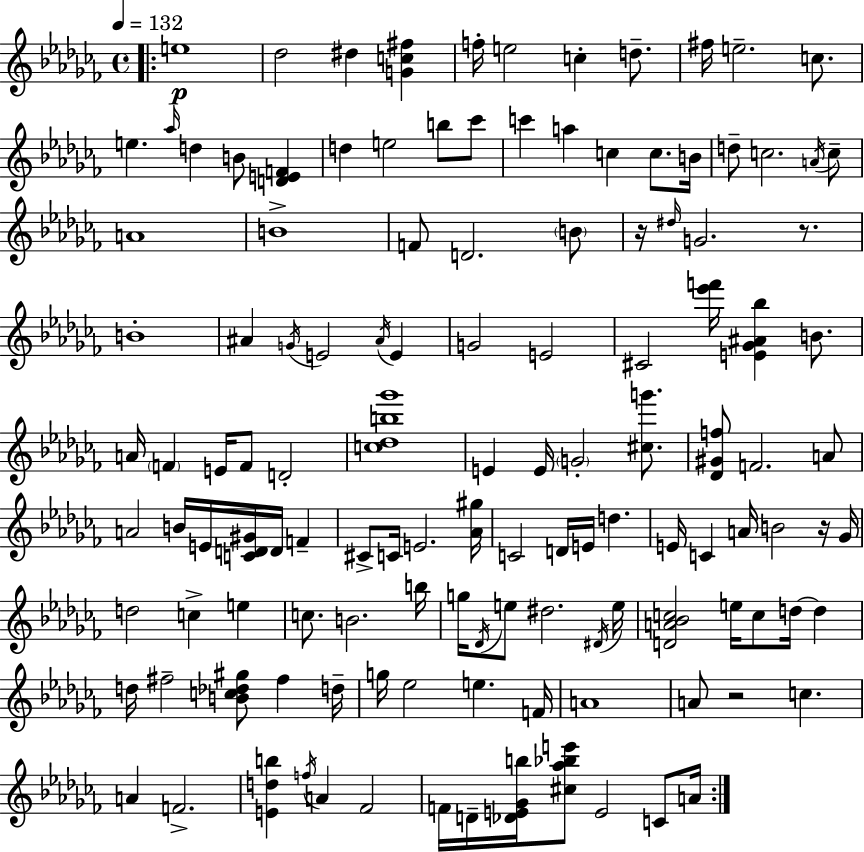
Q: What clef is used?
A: treble